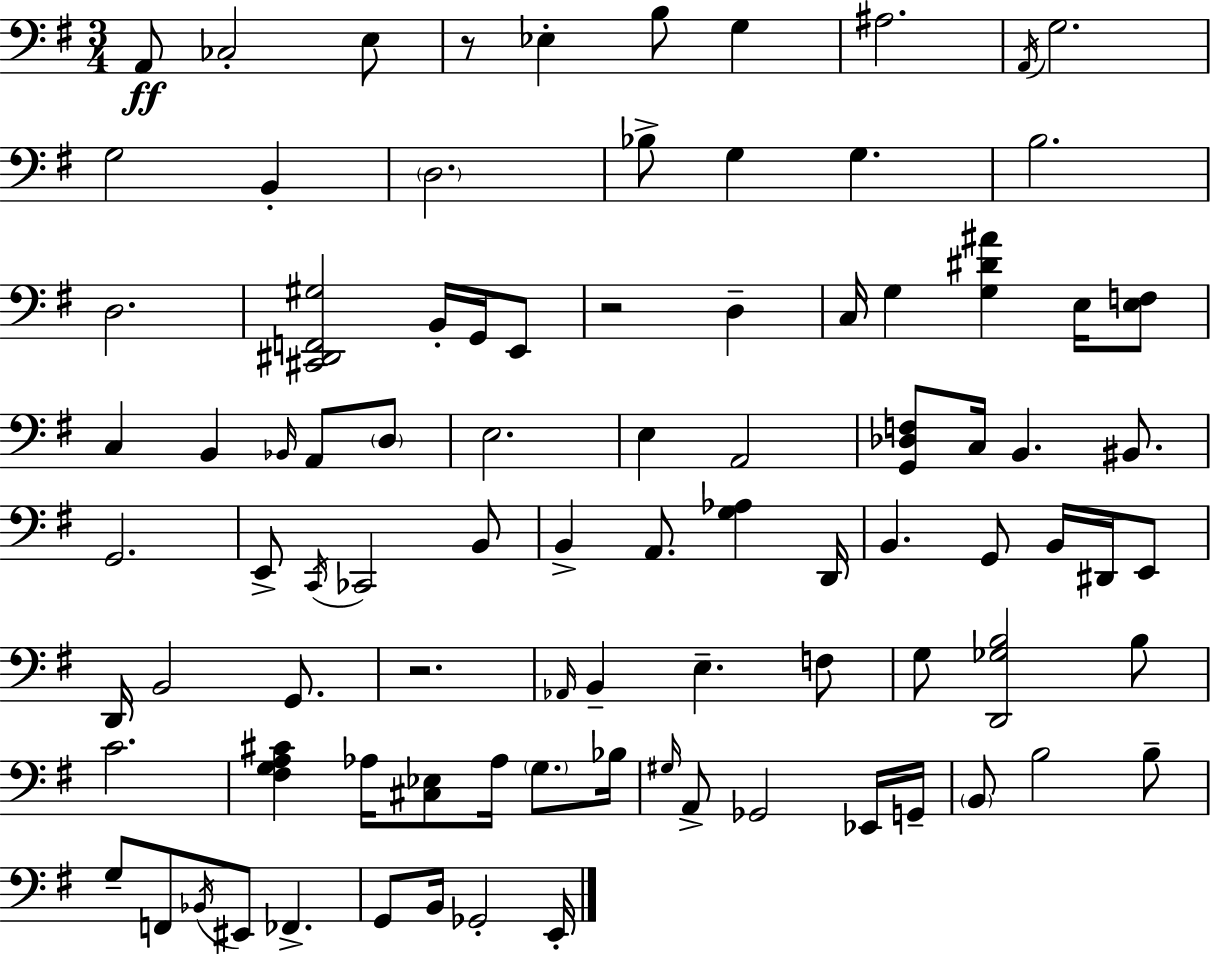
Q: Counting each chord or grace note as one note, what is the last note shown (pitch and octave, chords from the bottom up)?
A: E2